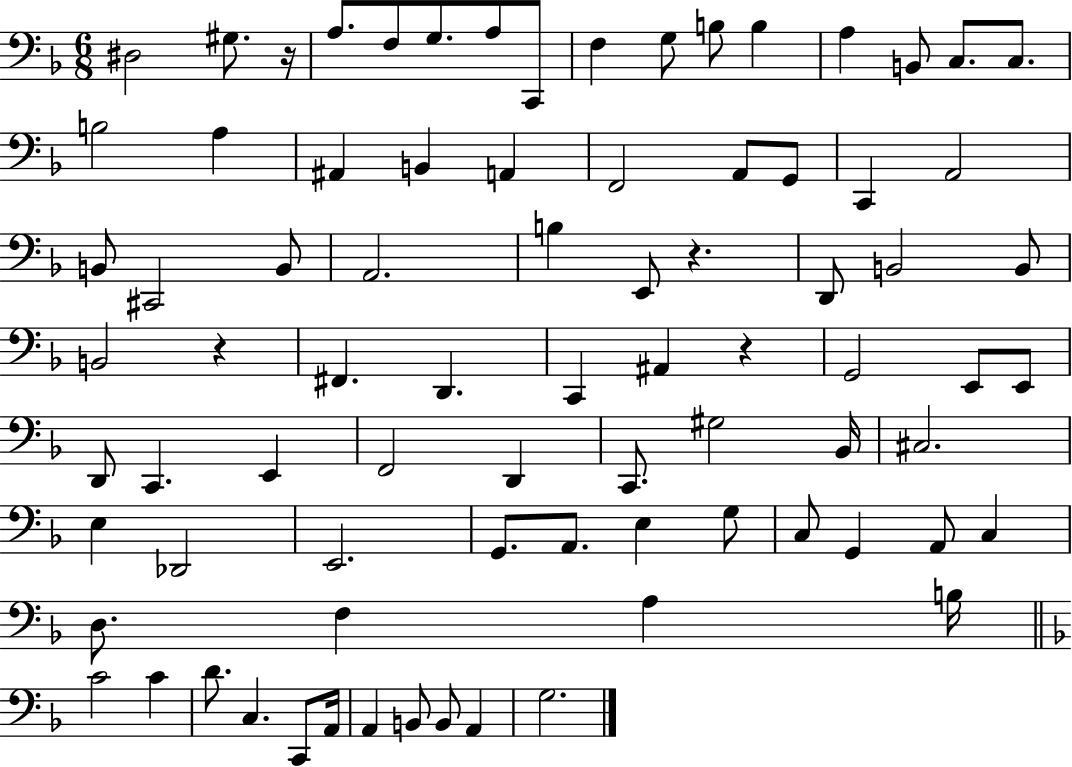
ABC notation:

X:1
T:
M:6/8
L:1/8
K:F clef=bass
^D,4 ^G,3/2 z/2 | A,3/2 F, G,3/2 A, C,, | F,2 G, =B, =B,2 | A,2 =B,, C,3/2 C,3/2 |
=B,4 A,2 | ^A,,2 =B,,2 =A,,2 | F,,4 A,, G,, | C,,2 A,,4 |
=B,, ^C,,4 =B,, | A,,6 | =B,2 E,, z3 | D,, =B,,4 =B,, |
=B,,4 z2 | ^F,,3 D,,3 | C,,2 ^A,,2 z2 | G,,4 E,, E,, |
D,, C,,3 E,,2 | F,,4 D,,2 | C,,3/2 ^G,4 B,,/2 | ^C,6 |
E,2 _D,,4 | E,,6 | G,,3/2 A,,3/2 E,2 G, | C, G,,2 A,, C,2 |
D,3/2 F,2 A,2 =B,/2 ||
K:F clef=bass
C4 C2 | D3/2 C,3 C,, A,,/2 | A,,2 =B,, =B,, A,,2 | G,6 |]